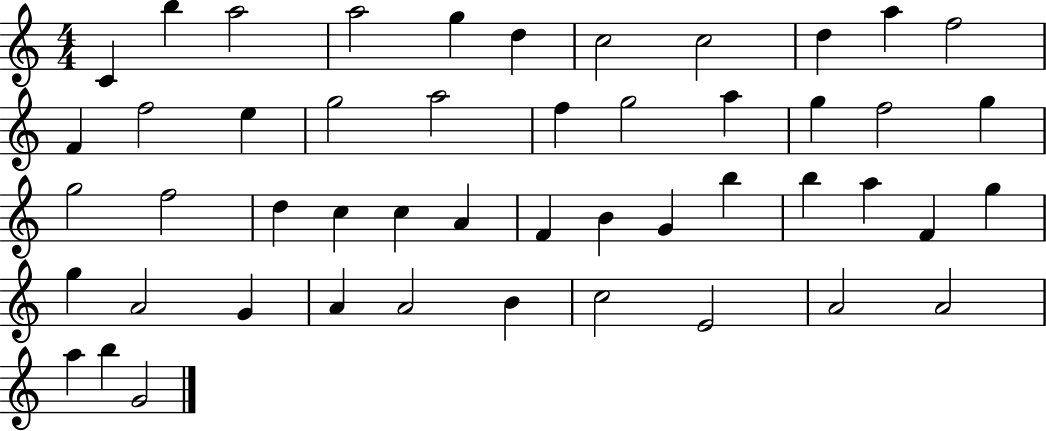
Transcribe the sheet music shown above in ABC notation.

X:1
T:
M:4/4
L:1/8
K:C
C2 b2 a4 | a4 g2 d2 | c4 c4 | d2 a2 f4 |
F2 f4 e2 | g4 a4 | f2 g4 a2 | g2 f4 g2 |
g4 f4 | d2 c2 c2 A2 | F2 B2 G2 b2 | b2 a2 F2 g2 |
g2 A4 G2 | A2 A4 B2 | c4 E4 | A4 A4 |
a2 b2 G4 |]